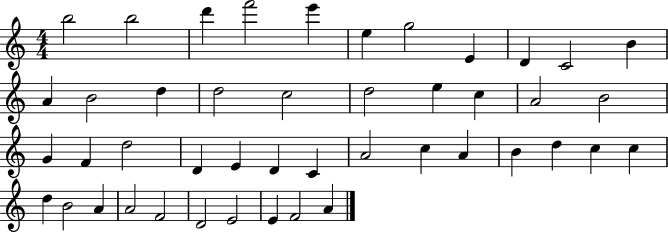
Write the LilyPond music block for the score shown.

{
  \clef treble
  \numericTimeSignature
  \time 4/4
  \key c \major
  b''2 b''2 | d'''4 f'''2 e'''4 | e''4 g''2 e'4 | d'4 c'2 b'4 | \break a'4 b'2 d''4 | d''2 c''2 | d''2 e''4 c''4 | a'2 b'2 | \break g'4 f'4 d''2 | d'4 e'4 d'4 c'4 | a'2 c''4 a'4 | b'4 d''4 c''4 c''4 | \break d''4 b'2 a'4 | a'2 f'2 | d'2 e'2 | e'4 f'2 a'4 | \break \bar "|."
}